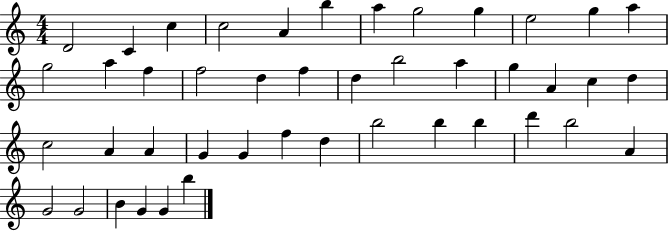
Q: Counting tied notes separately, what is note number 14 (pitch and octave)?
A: A5